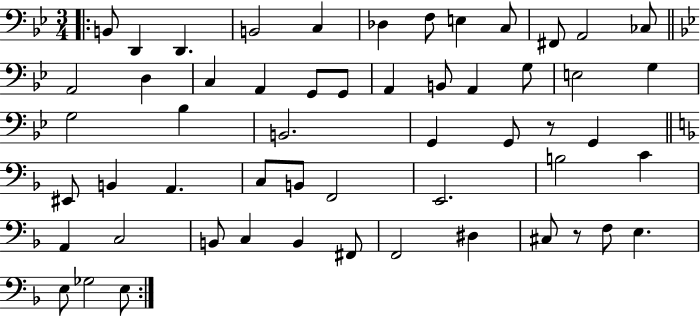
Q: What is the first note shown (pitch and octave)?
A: B2